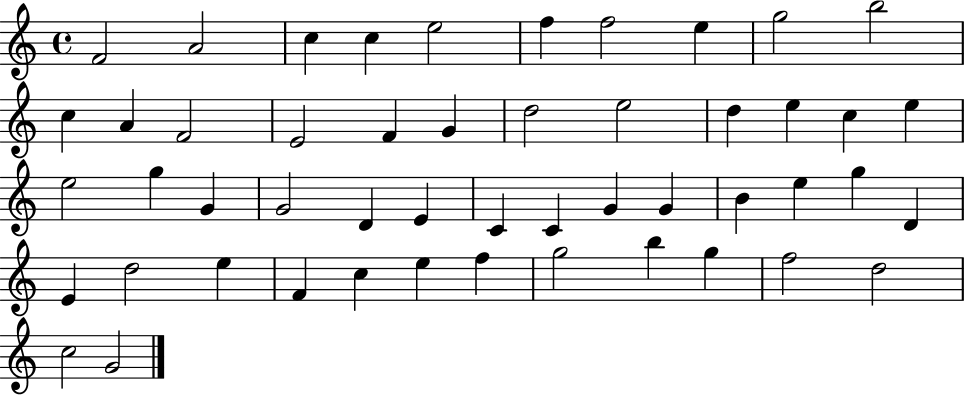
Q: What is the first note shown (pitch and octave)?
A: F4